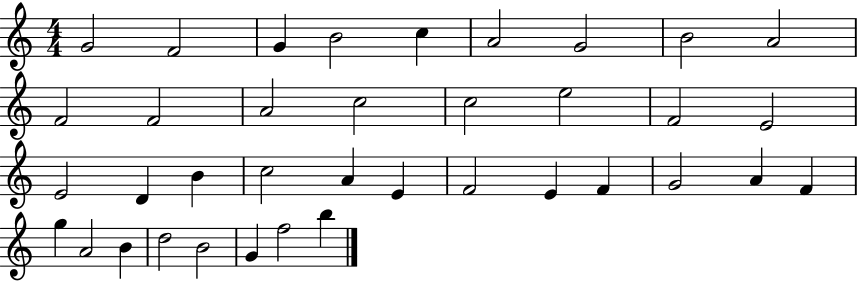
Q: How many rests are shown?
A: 0